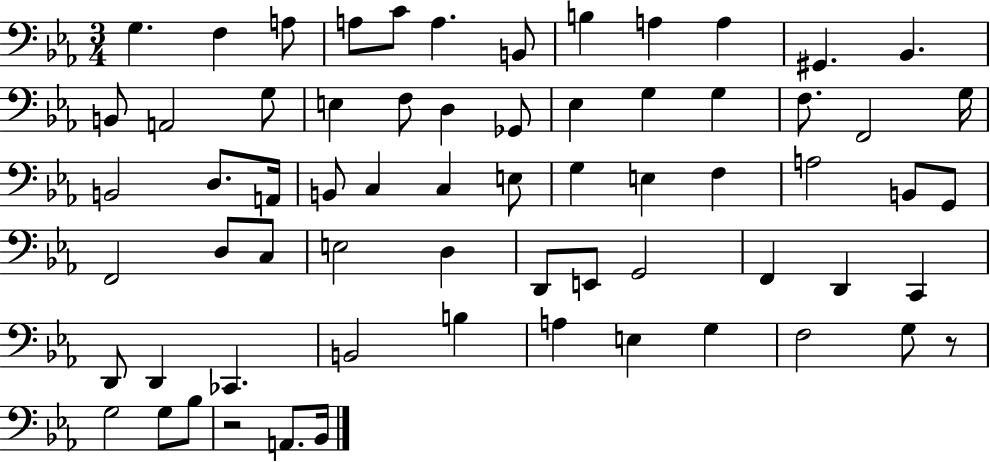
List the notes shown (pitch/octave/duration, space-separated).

G3/q. F3/q A3/e A3/e C4/e A3/q. B2/e B3/q A3/q A3/q G#2/q. Bb2/q. B2/e A2/h G3/e E3/q F3/e D3/q Gb2/e Eb3/q G3/q G3/q F3/e. F2/h G3/s B2/h D3/e. A2/s B2/e C3/q C3/q E3/e G3/q E3/q F3/q A3/h B2/e G2/e F2/h D3/e C3/e E3/h D3/q D2/e E2/e G2/h F2/q D2/q C2/q D2/e D2/q Cb2/q. B2/h B3/q A3/q E3/q G3/q F3/h G3/e R/e G3/h G3/e Bb3/e R/h A2/e. Bb2/s